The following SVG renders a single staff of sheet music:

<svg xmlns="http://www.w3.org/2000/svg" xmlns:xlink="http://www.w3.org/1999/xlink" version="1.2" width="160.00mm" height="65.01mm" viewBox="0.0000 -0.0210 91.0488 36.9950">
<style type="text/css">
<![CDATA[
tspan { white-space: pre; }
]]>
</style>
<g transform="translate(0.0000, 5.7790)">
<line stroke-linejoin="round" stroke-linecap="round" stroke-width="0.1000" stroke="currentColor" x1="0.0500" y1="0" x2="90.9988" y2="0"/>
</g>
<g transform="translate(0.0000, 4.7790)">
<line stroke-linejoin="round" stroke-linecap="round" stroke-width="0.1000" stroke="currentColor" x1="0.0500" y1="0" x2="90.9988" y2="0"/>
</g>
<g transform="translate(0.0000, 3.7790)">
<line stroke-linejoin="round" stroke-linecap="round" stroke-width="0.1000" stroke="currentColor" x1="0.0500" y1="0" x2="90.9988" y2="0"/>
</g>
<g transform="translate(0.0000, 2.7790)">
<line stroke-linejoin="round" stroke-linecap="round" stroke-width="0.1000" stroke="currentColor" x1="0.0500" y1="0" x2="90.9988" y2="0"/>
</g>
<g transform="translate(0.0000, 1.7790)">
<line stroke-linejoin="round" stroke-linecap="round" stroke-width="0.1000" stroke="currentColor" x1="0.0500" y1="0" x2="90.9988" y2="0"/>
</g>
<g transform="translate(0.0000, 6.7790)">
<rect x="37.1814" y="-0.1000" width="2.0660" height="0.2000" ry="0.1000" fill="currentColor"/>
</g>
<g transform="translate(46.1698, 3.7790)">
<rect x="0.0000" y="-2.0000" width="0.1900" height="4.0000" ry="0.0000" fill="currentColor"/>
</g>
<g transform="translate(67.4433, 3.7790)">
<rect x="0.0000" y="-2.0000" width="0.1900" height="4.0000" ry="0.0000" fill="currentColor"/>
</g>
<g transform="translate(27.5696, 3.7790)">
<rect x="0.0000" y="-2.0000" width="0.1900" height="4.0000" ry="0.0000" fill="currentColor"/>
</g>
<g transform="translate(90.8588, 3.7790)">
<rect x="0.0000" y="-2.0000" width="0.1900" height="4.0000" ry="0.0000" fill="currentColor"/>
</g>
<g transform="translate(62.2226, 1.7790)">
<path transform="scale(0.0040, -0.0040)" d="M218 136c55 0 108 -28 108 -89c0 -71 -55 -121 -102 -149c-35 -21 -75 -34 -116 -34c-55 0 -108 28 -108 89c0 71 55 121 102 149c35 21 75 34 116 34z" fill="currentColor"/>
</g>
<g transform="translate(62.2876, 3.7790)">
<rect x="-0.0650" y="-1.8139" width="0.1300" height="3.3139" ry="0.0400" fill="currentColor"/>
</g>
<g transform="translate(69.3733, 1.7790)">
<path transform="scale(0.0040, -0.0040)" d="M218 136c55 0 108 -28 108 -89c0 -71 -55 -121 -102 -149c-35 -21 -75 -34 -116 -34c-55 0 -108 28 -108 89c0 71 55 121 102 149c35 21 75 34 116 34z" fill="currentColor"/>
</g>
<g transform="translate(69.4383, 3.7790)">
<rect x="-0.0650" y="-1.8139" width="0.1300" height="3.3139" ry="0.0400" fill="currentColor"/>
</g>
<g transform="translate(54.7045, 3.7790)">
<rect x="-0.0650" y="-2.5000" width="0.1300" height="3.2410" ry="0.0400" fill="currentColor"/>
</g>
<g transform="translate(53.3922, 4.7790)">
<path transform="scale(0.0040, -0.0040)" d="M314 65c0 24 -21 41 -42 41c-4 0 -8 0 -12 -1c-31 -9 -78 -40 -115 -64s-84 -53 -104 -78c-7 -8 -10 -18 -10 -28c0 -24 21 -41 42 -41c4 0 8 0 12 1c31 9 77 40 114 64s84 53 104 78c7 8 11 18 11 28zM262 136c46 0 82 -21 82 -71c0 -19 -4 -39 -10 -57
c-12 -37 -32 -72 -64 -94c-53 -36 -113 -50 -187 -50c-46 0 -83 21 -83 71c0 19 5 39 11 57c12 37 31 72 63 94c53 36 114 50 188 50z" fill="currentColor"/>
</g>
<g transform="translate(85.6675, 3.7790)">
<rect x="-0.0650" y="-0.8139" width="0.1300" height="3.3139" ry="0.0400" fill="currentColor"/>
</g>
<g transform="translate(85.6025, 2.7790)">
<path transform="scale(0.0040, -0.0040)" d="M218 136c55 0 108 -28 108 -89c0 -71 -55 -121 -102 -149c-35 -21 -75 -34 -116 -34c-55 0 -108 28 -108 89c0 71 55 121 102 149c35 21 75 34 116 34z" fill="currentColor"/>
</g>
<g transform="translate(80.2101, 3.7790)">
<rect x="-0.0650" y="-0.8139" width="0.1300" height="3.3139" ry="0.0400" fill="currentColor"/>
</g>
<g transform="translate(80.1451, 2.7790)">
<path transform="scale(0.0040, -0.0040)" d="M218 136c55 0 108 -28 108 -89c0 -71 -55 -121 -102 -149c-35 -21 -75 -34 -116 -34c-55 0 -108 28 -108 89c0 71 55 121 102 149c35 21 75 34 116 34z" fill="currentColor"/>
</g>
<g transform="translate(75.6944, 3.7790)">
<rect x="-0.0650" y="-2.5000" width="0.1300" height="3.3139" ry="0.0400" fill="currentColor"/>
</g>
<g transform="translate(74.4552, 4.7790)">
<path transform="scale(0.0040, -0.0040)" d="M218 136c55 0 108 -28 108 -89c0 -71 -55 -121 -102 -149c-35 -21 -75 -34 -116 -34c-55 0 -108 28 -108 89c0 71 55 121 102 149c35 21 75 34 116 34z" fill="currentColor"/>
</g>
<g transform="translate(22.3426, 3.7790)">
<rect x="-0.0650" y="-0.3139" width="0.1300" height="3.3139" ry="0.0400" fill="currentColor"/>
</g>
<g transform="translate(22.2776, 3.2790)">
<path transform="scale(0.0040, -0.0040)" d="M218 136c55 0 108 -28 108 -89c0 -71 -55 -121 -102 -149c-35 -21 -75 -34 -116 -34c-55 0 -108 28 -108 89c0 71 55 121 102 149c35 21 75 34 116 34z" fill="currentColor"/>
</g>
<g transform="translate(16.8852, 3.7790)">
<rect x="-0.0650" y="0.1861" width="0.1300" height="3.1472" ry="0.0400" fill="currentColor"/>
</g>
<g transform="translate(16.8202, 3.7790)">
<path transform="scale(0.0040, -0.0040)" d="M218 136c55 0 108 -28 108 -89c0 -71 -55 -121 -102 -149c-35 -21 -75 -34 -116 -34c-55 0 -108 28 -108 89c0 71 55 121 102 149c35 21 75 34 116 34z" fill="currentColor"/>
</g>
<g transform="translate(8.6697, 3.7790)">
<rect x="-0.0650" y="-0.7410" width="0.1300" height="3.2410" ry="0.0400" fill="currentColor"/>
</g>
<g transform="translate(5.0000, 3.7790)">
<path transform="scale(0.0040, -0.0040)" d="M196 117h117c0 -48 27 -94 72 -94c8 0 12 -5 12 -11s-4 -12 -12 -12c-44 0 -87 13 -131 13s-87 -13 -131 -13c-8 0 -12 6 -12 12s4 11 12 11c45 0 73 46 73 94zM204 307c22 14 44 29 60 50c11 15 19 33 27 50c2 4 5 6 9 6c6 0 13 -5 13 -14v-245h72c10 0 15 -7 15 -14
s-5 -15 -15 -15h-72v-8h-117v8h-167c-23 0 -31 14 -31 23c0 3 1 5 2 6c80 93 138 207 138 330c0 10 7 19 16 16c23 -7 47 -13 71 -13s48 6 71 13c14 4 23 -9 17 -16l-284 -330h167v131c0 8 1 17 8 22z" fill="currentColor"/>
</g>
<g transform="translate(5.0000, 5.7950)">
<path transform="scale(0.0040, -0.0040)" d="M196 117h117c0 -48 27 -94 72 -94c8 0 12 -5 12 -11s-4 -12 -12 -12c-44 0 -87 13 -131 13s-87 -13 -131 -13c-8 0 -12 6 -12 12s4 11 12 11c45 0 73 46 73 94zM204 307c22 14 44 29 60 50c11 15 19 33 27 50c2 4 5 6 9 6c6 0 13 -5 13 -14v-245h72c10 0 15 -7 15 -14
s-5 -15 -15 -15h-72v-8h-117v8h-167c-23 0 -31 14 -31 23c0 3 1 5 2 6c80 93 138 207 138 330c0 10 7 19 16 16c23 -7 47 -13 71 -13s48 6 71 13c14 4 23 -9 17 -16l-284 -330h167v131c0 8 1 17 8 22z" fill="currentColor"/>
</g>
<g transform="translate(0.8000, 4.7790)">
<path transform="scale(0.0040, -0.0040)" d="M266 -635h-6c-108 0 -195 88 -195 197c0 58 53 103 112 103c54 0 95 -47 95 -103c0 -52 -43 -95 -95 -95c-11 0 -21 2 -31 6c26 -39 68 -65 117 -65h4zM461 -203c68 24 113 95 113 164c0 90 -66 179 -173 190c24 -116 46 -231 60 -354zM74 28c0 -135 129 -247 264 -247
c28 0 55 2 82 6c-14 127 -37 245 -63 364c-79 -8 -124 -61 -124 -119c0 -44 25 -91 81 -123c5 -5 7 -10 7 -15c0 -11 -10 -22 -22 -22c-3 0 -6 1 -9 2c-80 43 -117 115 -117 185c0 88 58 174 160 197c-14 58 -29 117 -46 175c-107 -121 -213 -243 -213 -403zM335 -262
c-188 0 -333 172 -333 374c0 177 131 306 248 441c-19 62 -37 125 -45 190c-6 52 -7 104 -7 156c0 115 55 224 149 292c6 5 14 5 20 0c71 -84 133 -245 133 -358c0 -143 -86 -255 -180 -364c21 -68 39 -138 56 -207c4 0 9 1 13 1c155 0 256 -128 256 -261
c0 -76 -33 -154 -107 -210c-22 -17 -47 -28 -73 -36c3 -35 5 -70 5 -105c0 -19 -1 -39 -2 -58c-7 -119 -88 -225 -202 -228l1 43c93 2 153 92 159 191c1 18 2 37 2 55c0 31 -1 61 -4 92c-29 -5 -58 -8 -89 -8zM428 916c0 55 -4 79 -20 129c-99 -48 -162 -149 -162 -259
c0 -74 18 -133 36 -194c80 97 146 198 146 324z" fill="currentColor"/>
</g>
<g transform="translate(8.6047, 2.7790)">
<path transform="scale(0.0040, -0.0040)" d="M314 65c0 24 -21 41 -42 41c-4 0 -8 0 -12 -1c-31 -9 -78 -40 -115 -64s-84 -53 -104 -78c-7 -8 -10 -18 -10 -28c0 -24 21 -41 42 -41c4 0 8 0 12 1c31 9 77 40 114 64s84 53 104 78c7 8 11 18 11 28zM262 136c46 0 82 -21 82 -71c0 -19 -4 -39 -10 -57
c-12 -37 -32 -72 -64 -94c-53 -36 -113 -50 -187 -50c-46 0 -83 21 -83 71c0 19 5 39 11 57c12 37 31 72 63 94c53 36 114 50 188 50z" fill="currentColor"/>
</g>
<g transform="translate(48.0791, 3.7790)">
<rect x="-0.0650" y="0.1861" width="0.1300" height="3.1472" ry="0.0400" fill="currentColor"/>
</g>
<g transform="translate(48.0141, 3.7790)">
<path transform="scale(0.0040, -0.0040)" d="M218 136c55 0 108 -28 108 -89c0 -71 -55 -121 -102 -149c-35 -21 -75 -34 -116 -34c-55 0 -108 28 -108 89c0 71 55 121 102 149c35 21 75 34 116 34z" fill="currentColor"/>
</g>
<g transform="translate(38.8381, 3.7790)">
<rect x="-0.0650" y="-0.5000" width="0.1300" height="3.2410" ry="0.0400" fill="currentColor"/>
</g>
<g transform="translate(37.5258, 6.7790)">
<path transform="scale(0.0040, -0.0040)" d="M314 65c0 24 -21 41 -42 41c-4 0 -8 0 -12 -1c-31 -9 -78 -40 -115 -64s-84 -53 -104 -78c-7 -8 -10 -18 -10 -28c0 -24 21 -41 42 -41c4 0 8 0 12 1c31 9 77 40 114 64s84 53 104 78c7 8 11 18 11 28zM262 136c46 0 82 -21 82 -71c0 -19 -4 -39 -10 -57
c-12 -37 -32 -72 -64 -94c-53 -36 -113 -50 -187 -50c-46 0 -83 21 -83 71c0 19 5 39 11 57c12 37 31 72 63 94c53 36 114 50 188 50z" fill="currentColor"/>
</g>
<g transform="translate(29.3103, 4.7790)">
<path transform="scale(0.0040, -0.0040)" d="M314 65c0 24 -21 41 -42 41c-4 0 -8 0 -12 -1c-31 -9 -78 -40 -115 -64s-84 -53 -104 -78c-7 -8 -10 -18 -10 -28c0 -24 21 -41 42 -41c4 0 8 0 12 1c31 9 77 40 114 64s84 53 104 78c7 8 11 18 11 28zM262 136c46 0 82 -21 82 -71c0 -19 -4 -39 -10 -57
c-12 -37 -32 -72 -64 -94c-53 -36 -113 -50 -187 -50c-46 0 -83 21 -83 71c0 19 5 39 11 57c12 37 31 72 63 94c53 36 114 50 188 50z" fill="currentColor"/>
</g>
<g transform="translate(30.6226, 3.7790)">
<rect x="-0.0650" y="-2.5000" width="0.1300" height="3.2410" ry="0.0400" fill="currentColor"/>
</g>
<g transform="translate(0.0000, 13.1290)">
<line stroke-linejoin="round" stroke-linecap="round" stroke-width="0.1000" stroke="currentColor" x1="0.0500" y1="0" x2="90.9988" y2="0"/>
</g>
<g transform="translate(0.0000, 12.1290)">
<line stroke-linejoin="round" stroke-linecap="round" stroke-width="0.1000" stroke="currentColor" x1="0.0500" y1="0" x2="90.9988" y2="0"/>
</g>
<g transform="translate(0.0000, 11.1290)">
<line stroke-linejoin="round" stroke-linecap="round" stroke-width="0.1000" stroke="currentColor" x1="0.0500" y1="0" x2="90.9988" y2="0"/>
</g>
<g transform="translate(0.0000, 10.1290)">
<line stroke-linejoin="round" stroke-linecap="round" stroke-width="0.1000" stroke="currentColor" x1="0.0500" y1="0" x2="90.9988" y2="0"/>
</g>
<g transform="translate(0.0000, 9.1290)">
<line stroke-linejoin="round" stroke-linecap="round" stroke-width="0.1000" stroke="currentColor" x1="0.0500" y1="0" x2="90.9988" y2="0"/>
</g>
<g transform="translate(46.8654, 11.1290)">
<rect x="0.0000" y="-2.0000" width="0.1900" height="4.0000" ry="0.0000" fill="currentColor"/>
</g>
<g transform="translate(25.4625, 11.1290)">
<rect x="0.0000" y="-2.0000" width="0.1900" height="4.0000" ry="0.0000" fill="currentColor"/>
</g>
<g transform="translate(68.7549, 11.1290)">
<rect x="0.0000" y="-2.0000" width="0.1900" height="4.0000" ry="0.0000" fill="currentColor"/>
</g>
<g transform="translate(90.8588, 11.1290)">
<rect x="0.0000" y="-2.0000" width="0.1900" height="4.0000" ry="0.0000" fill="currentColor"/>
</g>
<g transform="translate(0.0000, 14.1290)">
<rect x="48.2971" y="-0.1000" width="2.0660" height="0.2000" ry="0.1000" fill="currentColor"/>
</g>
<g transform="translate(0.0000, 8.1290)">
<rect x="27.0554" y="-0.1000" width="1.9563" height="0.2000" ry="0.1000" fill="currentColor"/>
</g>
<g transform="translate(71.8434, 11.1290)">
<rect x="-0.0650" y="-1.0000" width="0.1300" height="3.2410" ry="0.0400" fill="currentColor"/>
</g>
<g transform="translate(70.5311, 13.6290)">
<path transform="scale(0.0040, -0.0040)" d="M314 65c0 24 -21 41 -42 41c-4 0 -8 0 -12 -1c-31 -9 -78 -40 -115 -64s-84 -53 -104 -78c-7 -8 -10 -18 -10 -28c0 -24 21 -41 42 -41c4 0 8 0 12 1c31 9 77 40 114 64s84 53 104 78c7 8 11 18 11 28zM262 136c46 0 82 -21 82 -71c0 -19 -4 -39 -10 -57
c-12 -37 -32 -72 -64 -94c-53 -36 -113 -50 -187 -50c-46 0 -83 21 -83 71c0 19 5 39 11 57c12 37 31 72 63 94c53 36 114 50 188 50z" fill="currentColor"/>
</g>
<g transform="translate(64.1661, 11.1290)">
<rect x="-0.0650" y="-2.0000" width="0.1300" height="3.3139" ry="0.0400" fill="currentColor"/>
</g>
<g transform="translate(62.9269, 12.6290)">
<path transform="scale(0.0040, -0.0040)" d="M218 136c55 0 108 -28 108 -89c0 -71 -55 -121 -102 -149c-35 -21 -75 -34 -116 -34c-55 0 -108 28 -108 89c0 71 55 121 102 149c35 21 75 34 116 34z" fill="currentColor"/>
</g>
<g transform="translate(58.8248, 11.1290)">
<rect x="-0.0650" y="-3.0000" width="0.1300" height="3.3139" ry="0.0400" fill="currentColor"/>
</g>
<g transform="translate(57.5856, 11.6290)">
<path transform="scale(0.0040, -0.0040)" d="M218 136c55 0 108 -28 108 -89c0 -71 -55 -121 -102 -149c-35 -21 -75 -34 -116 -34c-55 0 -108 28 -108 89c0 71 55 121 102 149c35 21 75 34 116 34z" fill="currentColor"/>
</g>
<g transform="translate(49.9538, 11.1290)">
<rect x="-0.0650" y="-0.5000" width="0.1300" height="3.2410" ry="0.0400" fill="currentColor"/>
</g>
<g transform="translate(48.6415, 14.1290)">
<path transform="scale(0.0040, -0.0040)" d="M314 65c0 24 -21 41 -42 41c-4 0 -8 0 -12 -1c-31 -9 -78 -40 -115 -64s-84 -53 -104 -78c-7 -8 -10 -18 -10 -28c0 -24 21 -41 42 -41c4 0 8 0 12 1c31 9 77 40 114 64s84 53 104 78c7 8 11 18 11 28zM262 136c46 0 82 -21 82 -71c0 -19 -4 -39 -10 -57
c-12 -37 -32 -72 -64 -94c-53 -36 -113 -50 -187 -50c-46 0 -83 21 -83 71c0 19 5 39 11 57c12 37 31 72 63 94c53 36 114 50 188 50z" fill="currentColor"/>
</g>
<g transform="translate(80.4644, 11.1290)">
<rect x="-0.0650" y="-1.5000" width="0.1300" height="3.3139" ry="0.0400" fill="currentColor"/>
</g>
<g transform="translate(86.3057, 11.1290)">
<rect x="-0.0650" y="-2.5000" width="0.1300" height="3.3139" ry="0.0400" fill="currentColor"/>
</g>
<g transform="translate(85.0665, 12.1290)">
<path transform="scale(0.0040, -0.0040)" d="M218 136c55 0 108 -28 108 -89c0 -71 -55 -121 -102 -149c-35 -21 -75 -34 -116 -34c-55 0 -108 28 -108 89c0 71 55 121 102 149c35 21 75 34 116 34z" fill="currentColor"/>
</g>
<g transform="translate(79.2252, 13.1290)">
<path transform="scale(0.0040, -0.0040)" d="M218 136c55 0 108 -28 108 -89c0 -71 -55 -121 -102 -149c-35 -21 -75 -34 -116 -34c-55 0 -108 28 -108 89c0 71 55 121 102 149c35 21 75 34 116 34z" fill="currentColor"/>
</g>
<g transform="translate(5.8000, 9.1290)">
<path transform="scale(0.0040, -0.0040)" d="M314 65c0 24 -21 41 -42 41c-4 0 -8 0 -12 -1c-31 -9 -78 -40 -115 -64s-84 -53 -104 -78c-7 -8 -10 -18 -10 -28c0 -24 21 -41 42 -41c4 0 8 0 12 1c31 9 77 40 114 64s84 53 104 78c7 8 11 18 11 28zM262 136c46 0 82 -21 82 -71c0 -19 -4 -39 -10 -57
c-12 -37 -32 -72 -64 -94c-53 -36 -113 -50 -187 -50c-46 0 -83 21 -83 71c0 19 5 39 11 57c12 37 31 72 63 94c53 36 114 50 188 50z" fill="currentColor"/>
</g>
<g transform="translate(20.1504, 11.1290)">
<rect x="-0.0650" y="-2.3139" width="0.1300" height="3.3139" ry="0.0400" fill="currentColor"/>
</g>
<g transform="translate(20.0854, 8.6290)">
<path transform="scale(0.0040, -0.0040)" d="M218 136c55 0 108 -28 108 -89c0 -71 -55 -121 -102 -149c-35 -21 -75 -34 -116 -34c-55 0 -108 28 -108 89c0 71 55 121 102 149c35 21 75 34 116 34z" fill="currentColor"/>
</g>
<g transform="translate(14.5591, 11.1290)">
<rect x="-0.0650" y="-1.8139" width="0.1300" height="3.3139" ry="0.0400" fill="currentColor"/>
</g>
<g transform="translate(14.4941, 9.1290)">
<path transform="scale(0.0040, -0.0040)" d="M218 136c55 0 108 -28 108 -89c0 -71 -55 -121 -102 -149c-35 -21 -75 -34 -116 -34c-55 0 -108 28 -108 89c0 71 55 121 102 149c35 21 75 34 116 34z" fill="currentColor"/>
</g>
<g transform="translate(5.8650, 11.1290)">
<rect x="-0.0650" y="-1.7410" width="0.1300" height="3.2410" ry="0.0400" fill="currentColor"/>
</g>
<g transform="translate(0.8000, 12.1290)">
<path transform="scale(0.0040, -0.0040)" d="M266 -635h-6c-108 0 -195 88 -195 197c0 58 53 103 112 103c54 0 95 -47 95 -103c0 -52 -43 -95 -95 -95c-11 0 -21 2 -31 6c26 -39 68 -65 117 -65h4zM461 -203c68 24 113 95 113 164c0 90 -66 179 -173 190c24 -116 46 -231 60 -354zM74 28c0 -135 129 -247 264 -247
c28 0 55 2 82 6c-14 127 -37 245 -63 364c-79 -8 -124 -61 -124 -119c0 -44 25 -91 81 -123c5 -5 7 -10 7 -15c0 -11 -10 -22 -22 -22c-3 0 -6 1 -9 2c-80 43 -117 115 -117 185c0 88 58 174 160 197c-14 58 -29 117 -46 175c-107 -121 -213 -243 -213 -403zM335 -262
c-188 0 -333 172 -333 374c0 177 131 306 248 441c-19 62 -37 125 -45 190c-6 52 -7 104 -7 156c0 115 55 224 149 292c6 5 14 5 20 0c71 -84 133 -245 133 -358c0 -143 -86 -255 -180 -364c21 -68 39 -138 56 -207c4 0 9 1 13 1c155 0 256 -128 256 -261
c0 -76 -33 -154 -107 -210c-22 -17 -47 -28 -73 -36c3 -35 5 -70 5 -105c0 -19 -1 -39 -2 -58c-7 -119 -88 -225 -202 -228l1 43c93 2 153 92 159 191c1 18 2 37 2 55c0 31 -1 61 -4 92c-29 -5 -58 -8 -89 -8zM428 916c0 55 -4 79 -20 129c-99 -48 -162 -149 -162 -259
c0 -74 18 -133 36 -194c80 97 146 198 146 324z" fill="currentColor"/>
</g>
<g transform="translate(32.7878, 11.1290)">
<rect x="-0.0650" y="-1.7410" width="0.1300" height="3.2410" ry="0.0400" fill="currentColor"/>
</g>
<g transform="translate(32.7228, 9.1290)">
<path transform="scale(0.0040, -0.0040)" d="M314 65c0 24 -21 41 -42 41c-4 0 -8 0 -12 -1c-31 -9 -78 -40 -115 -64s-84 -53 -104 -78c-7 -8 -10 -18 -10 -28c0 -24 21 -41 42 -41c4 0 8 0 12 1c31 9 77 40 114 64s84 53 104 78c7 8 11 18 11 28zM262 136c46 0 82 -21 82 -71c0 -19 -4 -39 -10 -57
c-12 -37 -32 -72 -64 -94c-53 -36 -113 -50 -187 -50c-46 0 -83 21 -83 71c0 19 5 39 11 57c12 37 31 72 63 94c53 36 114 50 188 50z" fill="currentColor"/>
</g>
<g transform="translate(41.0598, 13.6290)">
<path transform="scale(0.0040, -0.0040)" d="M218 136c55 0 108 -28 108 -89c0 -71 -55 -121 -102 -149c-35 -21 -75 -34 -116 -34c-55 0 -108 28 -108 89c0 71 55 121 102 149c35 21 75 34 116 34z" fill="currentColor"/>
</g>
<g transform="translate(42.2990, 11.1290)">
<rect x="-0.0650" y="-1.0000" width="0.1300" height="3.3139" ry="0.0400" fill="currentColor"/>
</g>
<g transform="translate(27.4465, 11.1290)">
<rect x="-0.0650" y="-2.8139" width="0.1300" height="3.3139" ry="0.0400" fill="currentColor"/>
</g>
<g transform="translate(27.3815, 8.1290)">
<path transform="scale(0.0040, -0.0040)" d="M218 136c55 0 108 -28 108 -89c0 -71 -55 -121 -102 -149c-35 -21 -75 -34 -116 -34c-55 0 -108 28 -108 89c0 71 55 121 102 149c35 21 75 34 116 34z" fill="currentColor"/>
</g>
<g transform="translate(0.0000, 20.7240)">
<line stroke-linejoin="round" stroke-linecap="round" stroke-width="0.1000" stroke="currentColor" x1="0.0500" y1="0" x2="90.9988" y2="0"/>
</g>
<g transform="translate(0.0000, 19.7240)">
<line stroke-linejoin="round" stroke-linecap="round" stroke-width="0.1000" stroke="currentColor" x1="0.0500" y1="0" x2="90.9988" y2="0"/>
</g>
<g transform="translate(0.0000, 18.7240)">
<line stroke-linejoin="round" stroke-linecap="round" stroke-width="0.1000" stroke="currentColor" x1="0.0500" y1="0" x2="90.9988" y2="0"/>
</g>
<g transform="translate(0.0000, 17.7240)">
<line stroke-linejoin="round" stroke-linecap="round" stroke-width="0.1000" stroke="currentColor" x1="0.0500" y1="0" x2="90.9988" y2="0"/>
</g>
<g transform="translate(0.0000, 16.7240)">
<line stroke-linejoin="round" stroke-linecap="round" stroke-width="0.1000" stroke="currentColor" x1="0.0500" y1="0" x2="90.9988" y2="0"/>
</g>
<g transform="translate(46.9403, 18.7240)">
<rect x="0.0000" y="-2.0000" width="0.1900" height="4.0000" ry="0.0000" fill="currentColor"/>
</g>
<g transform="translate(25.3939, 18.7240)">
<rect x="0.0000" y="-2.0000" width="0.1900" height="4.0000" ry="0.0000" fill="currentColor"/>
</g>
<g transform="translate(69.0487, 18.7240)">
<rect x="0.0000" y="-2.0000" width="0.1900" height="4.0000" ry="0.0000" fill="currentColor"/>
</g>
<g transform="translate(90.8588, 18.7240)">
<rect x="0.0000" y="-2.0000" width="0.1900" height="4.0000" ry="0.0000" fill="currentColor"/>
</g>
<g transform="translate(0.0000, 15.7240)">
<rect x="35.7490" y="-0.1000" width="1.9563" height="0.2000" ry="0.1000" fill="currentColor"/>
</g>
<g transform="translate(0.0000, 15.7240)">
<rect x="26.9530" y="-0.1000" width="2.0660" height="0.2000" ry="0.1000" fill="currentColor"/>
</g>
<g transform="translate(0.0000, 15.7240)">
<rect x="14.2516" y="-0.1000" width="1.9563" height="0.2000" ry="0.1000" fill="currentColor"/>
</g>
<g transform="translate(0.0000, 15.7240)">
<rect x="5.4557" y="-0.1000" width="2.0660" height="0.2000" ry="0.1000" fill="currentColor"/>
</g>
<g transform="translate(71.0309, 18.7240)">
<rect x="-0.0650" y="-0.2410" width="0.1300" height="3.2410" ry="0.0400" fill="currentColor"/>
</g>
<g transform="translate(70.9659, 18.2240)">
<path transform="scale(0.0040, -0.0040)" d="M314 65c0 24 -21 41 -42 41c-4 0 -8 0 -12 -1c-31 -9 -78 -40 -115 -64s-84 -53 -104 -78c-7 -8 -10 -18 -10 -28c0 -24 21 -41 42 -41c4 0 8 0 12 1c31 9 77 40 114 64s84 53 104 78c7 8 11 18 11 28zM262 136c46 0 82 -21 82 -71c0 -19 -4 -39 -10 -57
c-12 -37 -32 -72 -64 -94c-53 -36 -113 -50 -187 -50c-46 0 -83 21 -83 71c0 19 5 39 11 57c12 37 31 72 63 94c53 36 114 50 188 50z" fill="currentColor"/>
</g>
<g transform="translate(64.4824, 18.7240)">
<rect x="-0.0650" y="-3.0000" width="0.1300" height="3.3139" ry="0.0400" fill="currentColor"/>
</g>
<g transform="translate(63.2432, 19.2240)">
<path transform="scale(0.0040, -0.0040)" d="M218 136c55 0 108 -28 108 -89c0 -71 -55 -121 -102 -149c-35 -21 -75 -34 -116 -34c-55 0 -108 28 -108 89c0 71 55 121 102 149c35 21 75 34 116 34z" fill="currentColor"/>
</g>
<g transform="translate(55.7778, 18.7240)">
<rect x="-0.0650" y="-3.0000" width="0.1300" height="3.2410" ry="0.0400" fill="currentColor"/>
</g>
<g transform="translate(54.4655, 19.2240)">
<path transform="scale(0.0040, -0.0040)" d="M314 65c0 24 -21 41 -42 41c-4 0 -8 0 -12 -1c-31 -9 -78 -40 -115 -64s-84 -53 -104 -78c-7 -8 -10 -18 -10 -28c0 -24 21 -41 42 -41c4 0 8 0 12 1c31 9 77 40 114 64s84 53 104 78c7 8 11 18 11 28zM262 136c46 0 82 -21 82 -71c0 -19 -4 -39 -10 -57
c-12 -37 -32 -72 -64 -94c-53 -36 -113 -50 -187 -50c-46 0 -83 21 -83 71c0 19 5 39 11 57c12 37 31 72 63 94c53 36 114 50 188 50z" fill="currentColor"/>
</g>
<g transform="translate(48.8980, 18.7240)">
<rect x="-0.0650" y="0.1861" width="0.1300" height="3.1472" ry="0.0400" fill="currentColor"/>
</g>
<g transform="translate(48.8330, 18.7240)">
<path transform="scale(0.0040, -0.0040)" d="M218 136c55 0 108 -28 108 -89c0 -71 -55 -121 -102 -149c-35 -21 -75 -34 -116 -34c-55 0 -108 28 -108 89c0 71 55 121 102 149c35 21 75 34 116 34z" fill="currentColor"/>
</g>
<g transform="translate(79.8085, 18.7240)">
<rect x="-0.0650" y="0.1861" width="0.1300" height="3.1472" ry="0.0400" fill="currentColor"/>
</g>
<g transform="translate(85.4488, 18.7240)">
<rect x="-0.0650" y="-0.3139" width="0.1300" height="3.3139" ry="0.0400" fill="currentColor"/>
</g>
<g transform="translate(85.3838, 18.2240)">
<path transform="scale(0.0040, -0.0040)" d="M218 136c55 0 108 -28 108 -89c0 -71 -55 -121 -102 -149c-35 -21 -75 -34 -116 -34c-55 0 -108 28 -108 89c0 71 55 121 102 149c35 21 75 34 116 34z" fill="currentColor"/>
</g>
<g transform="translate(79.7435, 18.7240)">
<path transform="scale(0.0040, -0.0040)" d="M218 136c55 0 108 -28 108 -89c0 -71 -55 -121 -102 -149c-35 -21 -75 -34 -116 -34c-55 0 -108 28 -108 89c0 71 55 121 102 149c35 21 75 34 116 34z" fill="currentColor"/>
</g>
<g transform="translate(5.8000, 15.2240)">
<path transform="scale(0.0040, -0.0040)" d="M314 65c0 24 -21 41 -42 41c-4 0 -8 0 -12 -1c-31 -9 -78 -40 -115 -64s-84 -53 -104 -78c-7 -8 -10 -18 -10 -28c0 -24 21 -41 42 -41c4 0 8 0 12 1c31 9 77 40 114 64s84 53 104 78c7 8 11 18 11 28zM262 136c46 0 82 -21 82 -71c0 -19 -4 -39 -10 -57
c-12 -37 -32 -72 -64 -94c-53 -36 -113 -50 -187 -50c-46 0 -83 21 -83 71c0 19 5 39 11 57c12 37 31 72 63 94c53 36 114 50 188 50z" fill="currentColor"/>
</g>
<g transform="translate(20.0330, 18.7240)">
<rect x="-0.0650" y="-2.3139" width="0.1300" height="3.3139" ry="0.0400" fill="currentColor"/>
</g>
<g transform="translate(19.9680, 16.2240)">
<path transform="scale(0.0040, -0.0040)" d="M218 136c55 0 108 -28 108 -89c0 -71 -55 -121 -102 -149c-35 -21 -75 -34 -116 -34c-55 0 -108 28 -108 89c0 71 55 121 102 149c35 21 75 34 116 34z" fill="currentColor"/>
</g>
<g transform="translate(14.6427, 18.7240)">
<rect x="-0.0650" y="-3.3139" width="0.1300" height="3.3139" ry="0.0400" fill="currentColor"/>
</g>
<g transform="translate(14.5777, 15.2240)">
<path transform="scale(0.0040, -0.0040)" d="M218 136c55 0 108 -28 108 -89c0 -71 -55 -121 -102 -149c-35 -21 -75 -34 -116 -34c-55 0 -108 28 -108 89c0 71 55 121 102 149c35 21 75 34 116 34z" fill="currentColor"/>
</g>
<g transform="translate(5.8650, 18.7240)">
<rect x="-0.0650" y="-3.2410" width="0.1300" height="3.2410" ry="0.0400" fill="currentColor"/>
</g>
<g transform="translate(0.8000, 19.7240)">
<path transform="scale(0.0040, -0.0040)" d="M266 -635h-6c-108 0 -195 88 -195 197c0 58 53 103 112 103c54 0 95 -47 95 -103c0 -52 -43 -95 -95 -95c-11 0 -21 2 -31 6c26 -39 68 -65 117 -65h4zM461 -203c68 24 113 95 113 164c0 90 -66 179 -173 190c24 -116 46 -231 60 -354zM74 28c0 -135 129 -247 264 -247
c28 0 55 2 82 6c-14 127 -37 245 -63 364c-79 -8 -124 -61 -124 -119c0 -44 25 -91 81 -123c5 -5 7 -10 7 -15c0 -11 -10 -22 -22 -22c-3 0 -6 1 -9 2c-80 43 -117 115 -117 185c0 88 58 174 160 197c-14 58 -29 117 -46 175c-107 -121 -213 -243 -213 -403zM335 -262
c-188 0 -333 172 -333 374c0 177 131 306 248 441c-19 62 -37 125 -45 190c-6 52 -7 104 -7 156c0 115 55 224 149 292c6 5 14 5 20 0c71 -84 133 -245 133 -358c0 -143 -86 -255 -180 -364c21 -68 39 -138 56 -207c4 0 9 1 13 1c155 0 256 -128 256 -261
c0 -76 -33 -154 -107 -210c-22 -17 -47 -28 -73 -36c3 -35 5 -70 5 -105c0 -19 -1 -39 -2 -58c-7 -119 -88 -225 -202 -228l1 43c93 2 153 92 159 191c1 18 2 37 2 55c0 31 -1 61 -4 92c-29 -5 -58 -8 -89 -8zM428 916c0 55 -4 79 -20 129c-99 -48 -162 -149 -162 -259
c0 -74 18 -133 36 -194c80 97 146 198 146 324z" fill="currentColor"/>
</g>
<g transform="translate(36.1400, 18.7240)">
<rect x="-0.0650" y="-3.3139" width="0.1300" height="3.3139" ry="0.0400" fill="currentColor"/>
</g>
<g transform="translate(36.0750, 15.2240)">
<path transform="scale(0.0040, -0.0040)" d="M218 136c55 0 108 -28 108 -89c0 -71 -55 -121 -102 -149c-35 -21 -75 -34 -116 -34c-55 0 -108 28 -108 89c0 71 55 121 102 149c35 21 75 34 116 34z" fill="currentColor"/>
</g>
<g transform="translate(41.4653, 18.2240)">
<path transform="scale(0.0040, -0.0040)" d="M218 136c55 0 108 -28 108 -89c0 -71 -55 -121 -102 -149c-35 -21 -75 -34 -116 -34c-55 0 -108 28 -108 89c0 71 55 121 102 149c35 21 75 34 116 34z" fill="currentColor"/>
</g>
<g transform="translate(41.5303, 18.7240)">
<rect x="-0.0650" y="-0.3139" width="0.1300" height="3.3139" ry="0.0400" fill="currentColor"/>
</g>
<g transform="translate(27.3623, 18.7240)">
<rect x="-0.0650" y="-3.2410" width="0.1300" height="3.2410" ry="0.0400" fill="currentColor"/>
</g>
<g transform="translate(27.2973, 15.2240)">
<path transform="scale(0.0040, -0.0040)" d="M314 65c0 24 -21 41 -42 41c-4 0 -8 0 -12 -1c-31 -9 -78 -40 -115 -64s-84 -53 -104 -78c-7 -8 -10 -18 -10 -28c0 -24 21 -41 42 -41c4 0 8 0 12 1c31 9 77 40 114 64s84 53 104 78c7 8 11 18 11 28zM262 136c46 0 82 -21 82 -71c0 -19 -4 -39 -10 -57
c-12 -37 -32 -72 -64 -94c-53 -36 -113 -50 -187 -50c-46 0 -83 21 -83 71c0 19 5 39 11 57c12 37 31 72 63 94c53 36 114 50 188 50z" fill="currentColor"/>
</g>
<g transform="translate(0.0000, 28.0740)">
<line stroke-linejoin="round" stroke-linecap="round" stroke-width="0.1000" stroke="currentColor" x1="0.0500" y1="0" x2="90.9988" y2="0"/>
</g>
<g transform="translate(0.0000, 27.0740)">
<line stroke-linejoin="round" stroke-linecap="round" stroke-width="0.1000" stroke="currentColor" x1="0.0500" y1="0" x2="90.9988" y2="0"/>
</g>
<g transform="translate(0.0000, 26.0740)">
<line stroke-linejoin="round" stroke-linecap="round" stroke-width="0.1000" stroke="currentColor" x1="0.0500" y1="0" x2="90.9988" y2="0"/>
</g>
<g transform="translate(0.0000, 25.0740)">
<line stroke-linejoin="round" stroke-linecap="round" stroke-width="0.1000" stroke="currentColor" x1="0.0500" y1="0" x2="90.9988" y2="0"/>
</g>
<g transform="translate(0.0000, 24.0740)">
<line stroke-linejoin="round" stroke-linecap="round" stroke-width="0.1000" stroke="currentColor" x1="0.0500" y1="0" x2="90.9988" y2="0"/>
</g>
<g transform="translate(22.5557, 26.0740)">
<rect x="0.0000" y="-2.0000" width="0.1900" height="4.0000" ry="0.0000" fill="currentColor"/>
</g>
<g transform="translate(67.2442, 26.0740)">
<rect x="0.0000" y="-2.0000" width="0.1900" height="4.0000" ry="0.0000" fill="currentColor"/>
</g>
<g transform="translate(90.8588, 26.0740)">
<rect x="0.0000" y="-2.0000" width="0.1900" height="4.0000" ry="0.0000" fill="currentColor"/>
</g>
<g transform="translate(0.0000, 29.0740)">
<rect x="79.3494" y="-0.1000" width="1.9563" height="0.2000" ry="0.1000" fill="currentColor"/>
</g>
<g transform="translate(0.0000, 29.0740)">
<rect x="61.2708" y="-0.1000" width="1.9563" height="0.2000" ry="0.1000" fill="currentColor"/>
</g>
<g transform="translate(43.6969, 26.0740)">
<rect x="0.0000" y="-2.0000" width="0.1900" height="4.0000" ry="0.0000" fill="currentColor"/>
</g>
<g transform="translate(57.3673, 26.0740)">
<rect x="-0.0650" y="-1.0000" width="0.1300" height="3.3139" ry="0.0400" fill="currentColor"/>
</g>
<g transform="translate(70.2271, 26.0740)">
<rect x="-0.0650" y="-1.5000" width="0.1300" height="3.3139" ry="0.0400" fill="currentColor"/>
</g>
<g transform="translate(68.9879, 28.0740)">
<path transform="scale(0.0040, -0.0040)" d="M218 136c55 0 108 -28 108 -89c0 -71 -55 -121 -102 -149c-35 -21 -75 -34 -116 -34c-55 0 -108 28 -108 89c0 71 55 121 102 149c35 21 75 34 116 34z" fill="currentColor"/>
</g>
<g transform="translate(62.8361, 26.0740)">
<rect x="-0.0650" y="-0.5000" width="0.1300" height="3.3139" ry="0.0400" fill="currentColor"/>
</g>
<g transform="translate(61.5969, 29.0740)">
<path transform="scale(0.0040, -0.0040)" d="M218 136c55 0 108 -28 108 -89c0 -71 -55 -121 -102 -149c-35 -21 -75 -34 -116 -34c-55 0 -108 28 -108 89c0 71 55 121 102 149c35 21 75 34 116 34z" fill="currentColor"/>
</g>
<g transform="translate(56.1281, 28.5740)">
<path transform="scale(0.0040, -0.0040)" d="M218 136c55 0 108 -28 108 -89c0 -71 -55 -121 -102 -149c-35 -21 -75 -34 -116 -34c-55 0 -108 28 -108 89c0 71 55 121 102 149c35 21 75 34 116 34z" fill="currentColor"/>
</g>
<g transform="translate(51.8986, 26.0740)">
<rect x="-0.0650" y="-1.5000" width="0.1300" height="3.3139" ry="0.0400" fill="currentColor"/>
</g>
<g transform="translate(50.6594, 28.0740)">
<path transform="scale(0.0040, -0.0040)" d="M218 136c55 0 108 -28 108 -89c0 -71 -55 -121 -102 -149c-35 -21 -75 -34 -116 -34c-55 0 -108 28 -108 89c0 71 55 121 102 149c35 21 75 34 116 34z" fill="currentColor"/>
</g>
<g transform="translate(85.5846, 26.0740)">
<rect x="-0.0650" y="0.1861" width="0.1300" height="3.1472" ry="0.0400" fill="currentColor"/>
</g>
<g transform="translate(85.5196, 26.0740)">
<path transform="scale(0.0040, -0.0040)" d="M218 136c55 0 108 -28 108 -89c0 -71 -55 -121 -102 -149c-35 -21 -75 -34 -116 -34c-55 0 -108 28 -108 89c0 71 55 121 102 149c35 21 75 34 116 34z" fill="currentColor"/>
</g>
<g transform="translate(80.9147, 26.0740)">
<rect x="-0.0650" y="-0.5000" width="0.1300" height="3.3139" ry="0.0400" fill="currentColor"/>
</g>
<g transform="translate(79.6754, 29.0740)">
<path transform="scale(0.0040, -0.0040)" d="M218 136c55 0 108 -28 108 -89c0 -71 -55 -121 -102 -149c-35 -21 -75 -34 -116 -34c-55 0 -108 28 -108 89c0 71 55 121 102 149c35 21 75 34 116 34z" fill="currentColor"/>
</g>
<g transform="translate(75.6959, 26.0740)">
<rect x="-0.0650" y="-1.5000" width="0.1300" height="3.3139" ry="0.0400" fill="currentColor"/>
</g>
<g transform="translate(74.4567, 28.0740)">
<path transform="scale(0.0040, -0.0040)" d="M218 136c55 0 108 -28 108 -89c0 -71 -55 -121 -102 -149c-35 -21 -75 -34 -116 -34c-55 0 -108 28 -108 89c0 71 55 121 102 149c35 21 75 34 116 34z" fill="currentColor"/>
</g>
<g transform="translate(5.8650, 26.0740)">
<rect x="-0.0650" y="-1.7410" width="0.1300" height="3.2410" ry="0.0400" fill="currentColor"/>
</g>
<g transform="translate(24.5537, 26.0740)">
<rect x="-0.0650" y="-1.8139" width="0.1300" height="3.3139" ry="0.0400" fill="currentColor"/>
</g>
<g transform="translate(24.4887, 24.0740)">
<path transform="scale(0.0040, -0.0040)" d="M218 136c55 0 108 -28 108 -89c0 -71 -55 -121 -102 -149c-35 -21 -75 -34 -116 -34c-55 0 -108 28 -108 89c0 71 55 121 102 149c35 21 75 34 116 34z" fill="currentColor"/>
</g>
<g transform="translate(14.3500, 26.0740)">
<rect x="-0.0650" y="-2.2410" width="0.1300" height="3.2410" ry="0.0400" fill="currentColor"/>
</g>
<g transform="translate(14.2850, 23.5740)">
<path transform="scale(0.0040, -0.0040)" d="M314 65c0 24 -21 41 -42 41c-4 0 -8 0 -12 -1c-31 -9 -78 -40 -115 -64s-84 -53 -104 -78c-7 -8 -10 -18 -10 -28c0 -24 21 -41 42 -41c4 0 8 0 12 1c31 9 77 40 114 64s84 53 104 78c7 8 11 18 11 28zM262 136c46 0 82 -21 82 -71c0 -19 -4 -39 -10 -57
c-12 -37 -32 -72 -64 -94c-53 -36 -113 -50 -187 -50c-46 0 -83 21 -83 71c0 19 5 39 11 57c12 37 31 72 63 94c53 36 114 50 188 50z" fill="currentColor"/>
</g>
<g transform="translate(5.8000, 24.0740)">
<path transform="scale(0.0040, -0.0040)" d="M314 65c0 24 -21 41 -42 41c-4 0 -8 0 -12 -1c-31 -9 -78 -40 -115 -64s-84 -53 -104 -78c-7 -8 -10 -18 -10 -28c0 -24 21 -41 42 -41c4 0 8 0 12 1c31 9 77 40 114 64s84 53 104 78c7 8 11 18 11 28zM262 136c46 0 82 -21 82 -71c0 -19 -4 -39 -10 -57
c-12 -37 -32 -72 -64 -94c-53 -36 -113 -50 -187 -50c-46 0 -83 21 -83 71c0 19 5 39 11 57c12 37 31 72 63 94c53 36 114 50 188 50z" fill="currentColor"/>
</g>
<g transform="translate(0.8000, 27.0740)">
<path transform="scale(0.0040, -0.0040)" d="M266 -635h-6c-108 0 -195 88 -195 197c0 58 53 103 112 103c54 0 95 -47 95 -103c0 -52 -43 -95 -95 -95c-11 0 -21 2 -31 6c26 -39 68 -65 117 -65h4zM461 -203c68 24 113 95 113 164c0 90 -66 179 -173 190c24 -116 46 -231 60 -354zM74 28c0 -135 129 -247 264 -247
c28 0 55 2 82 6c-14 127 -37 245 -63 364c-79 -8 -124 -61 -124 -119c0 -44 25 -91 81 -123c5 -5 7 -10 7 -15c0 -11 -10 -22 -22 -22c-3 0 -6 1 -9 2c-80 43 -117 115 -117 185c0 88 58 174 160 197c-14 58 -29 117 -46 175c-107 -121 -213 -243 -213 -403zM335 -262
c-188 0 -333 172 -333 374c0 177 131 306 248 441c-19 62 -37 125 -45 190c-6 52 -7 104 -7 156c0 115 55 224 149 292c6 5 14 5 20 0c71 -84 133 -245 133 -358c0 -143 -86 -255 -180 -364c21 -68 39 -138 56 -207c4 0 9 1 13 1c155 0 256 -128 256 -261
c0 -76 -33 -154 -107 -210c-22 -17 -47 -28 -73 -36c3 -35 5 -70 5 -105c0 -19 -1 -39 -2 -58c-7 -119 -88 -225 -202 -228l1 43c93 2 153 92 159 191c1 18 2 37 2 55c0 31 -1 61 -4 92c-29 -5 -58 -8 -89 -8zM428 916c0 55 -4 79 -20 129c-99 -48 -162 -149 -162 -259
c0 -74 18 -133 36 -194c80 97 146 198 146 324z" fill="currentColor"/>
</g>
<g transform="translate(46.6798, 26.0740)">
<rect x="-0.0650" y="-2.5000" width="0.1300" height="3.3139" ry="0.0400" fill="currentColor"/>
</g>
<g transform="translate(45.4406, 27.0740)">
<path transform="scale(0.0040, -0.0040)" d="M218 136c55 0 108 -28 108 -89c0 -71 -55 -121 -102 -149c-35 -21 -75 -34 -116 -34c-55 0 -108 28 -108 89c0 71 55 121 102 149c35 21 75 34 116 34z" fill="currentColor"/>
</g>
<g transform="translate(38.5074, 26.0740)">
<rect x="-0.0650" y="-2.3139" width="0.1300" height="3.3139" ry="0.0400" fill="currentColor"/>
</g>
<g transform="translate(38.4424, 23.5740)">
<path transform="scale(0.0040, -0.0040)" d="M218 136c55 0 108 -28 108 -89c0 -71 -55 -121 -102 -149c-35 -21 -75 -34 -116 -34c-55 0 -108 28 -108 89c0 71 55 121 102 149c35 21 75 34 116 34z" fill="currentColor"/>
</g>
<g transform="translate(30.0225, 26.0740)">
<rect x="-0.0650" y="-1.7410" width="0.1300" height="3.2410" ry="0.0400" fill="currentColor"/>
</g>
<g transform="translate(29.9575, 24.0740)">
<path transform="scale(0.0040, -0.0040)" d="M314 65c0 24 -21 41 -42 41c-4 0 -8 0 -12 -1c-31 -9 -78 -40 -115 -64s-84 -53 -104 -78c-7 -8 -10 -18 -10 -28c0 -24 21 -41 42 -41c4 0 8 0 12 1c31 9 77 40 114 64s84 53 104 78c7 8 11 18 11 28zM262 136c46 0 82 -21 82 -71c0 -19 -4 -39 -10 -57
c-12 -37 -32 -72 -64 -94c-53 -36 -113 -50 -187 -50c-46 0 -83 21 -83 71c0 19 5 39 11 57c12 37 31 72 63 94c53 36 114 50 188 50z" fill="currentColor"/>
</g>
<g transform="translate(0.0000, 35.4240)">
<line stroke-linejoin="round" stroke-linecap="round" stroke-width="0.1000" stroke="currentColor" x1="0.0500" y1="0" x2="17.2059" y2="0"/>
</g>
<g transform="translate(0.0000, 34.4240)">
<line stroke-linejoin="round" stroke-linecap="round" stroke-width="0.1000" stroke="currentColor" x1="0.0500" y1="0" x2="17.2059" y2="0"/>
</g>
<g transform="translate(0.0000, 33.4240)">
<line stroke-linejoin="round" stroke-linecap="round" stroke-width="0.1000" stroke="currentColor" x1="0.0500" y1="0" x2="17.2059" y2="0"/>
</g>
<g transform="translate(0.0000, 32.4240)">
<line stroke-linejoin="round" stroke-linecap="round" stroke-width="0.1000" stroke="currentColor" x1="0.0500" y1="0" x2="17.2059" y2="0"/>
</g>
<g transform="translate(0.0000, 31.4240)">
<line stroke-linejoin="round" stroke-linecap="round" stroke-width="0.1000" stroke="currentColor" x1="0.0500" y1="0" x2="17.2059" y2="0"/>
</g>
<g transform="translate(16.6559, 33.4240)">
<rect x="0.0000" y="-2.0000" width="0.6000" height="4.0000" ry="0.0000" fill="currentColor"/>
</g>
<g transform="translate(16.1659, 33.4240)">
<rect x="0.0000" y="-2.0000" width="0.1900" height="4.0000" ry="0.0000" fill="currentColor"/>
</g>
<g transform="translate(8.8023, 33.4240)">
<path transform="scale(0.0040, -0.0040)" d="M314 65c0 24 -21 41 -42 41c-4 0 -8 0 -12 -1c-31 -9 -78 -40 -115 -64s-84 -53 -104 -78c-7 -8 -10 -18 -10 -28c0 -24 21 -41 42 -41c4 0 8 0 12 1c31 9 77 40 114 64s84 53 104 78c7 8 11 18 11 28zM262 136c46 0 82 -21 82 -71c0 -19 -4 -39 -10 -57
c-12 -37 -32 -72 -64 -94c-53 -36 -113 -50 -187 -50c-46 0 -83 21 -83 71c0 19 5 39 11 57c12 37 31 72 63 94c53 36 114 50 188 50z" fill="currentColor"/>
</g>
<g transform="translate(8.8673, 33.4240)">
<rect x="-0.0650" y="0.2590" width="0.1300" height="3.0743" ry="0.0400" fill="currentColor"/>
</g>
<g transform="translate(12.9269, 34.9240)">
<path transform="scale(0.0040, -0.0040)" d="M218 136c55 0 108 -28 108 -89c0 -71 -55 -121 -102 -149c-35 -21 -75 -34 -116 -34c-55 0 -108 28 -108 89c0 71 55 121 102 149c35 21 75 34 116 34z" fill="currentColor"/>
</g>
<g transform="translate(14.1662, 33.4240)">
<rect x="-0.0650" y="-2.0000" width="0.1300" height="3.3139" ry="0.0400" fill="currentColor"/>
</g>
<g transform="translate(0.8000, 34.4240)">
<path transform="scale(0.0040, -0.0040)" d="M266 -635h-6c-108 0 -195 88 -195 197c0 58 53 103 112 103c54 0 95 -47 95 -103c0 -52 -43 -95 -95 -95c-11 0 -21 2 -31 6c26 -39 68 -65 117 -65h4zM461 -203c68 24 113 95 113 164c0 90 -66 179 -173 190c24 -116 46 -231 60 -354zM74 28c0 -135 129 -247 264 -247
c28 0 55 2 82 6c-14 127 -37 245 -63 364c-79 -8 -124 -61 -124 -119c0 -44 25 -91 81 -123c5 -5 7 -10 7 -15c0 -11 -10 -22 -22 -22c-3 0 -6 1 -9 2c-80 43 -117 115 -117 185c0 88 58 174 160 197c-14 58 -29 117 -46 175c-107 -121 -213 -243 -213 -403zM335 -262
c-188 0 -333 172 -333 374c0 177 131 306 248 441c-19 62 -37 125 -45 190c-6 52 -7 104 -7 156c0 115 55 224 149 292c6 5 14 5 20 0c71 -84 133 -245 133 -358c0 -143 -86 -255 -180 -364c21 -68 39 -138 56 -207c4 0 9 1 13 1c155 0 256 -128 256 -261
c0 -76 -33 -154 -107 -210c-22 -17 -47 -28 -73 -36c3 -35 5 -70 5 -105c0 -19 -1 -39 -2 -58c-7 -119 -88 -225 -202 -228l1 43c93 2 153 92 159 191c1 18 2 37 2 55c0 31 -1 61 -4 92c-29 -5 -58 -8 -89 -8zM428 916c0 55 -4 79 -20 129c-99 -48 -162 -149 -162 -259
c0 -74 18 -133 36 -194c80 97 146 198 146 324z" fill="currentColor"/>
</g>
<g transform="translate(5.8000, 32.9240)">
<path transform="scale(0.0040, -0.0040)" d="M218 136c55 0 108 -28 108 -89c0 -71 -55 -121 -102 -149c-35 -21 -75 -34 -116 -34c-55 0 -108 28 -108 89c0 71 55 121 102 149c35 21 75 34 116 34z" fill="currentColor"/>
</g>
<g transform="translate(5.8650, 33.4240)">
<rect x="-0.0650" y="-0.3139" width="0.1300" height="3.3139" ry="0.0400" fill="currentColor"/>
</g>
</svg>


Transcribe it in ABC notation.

X:1
T:
M:4/4
L:1/8
K:C
d4 B2 c2 | G4 C4 | B2 G4 f2 | f2 G2 d2 d2 |
f4 f2 g2 | a2 f4 D2 | C4 A2 F2 | D4 E2 G2 |
b4 b2 g2 | b4 b2 c2 | B2 A4 A2 | c4 B2 c2 |
f4 g4 | f2 f4 g2 | G2 E2 D2 C2 | E2 E2 C2 B2 |
c2 B4 F2 |]